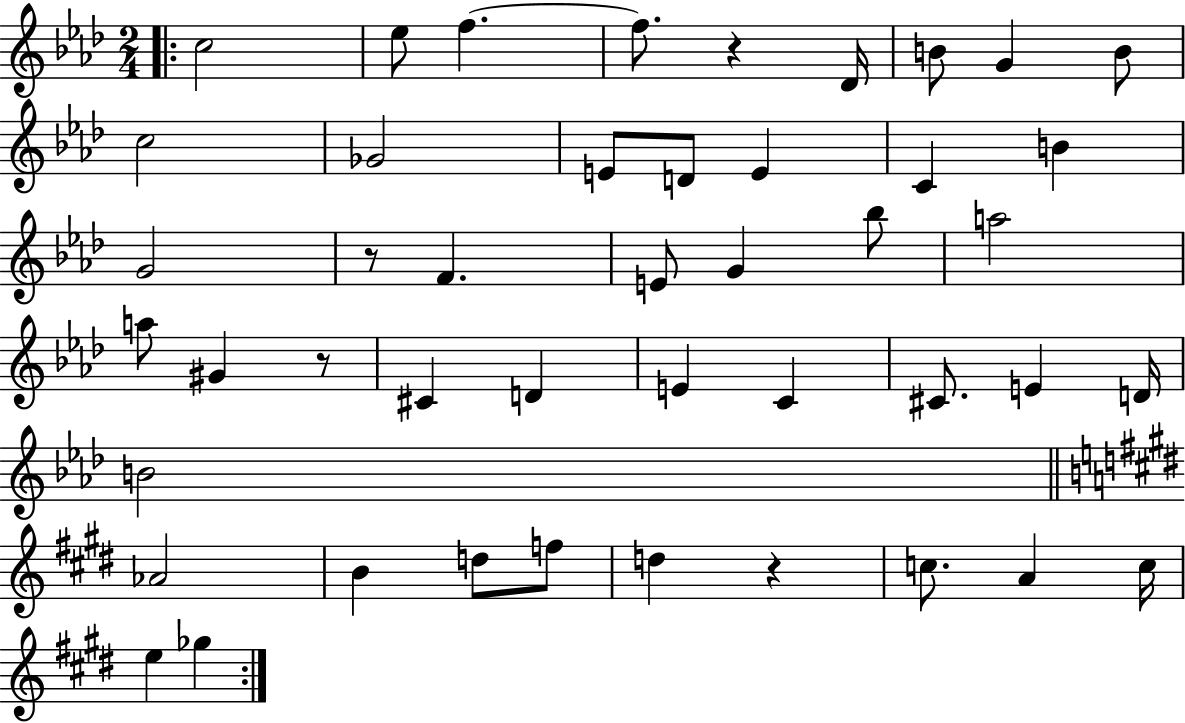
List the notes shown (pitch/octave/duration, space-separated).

C5/h Eb5/e F5/q. F5/e. R/q Db4/s B4/e G4/q B4/e C5/h Gb4/h E4/e D4/e E4/q C4/q B4/q G4/h R/e F4/q. E4/e G4/q Bb5/e A5/h A5/e G#4/q R/e C#4/q D4/q E4/q C4/q C#4/e. E4/q D4/s B4/h Ab4/h B4/q D5/e F5/e D5/q R/q C5/e. A4/q C5/s E5/q Gb5/q